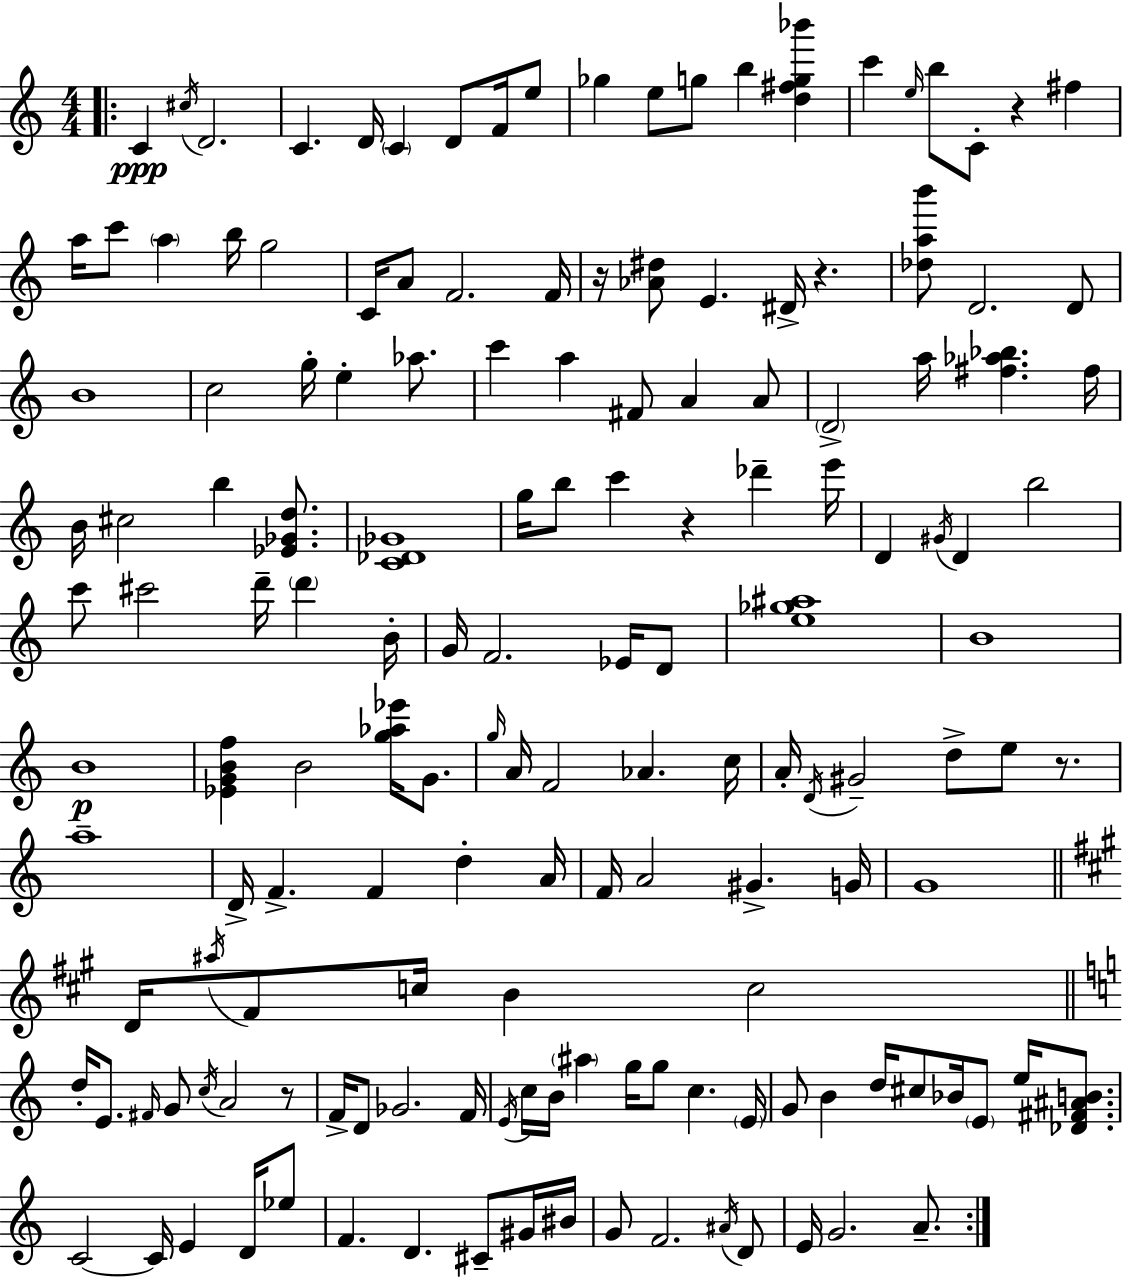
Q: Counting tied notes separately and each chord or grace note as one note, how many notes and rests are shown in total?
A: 154